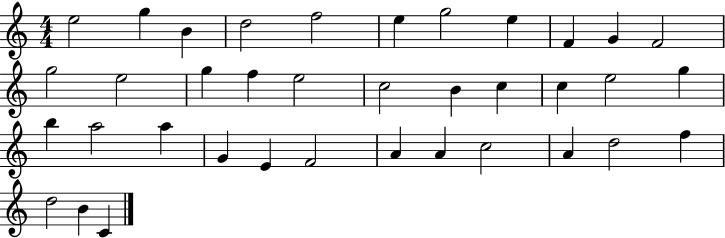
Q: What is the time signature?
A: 4/4